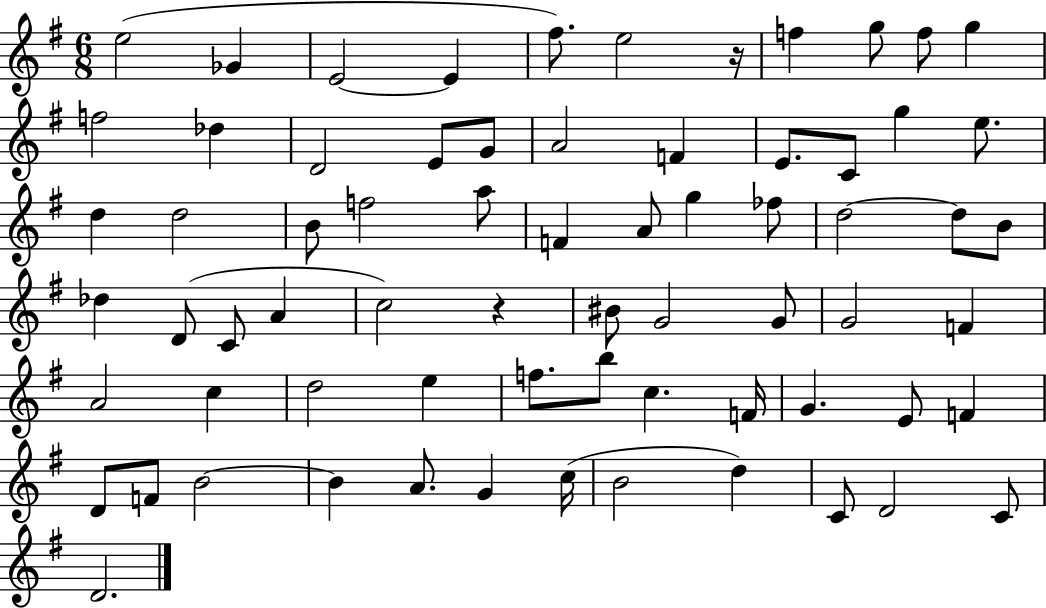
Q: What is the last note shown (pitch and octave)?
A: D4